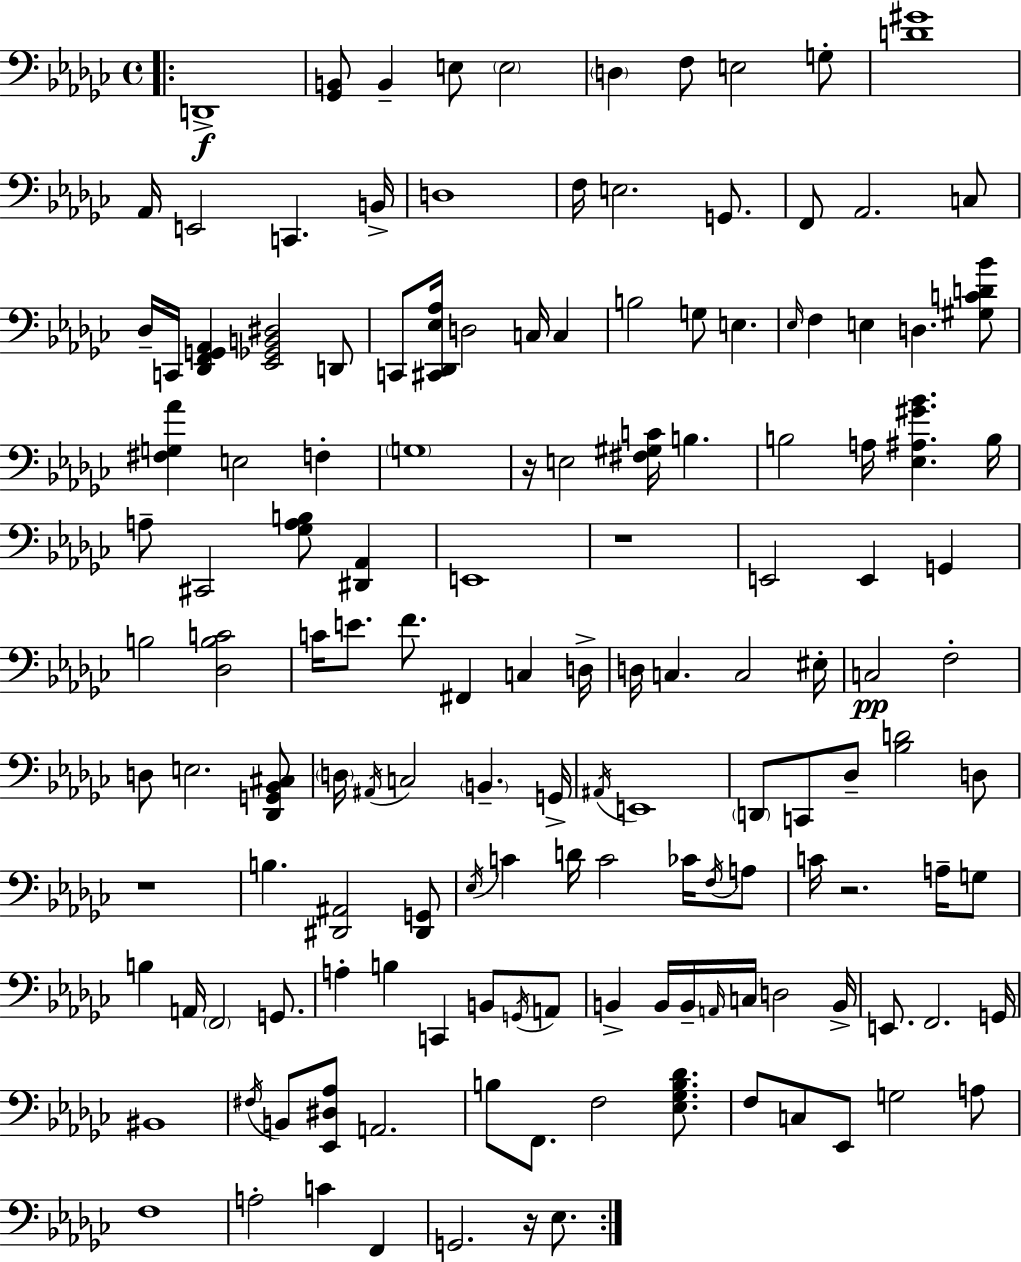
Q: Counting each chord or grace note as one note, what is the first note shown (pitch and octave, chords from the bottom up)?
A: D2